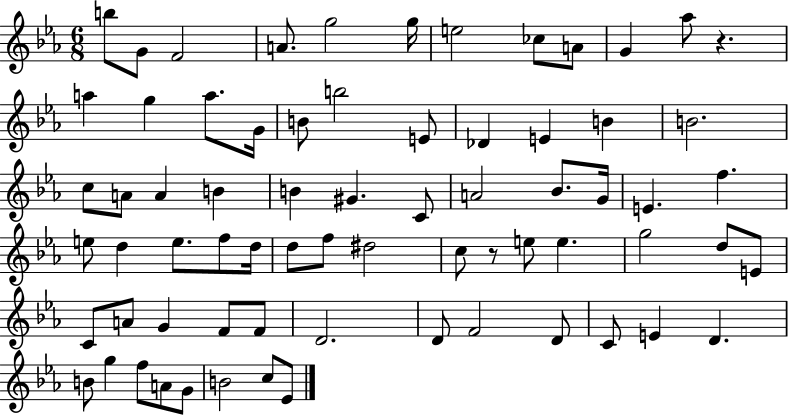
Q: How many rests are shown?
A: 2